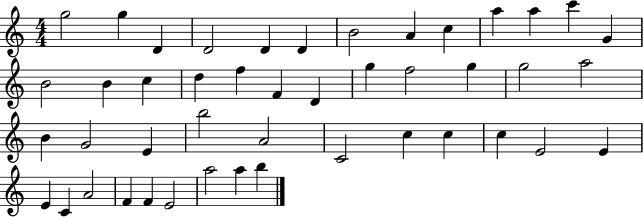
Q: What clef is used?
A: treble